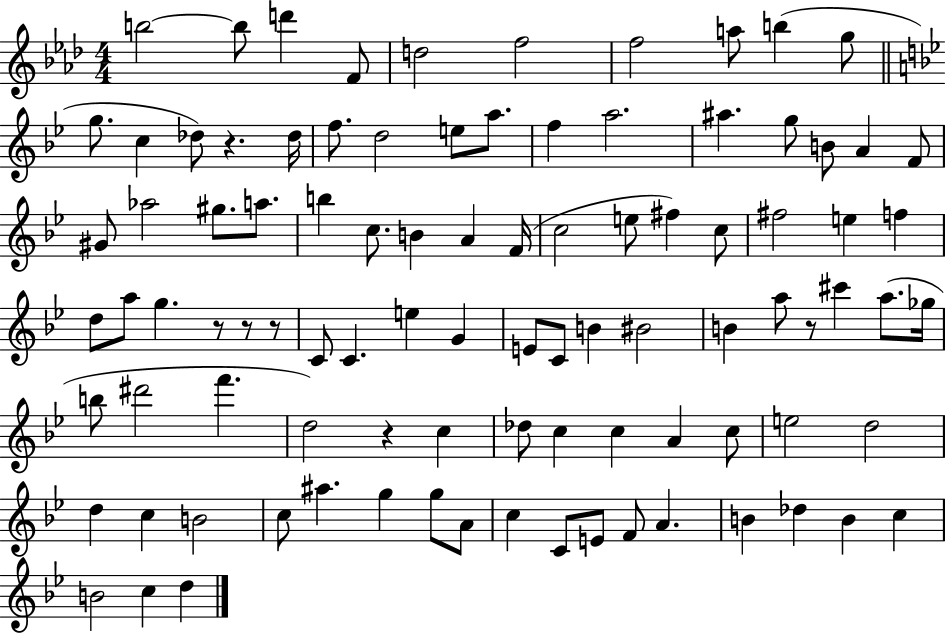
{
  \clef treble
  \numericTimeSignature
  \time 4/4
  \key aes \major
  b''2~ b''8 d'''4 f'8 | d''2 f''2 | f''2 a''8 b''4( g''8 | \bar "||" \break \key bes \major g''8. c''4 des''8) r4. des''16 | f''8. d''2 e''8 a''8. | f''4 a''2. | ais''4. g''8 b'8 a'4 f'8 | \break gis'8 aes''2 gis''8. a''8. | b''4 c''8. b'4 a'4 f'16( | c''2 e''8 fis''4) c''8 | fis''2 e''4 f''4 | \break d''8 a''8 g''4. r8 r8 r8 | c'8 c'4. e''4 g'4 | e'8 c'8 b'4 bis'2 | b'4 a''8 r8 cis'''4 a''8.( ges''16 | \break b''8 dis'''2 f'''4. | d''2) r4 c''4 | des''8 c''4 c''4 a'4 c''8 | e''2 d''2 | \break d''4 c''4 b'2 | c''8 ais''4. g''4 g''8 a'8 | c''4 c'8 e'8 f'8 a'4. | b'4 des''4 b'4 c''4 | \break b'2 c''4 d''4 | \bar "|."
}